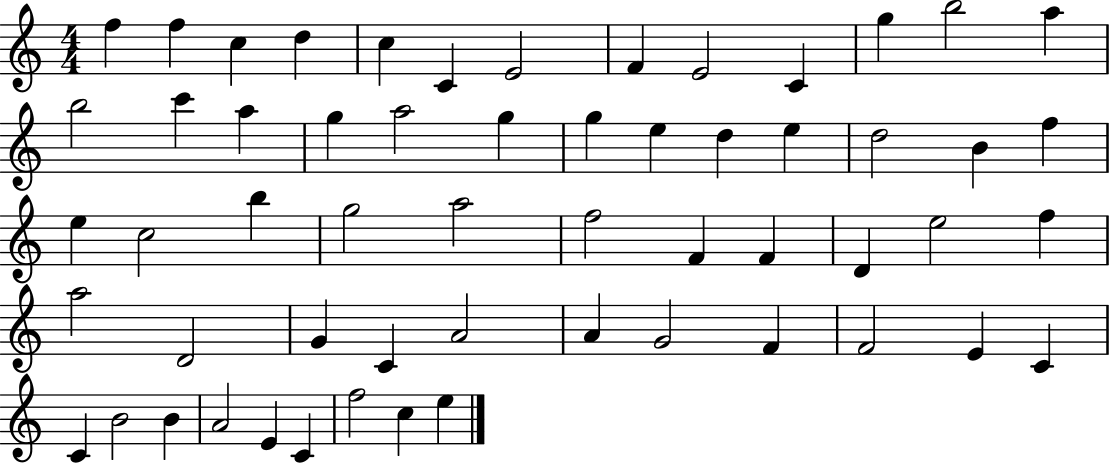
{
  \clef treble
  \numericTimeSignature
  \time 4/4
  \key c \major
  f''4 f''4 c''4 d''4 | c''4 c'4 e'2 | f'4 e'2 c'4 | g''4 b''2 a''4 | \break b''2 c'''4 a''4 | g''4 a''2 g''4 | g''4 e''4 d''4 e''4 | d''2 b'4 f''4 | \break e''4 c''2 b''4 | g''2 a''2 | f''2 f'4 f'4 | d'4 e''2 f''4 | \break a''2 d'2 | g'4 c'4 a'2 | a'4 g'2 f'4 | f'2 e'4 c'4 | \break c'4 b'2 b'4 | a'2 e'4 c'4 | f''2 c''4 e''4 | \bar "|."
}